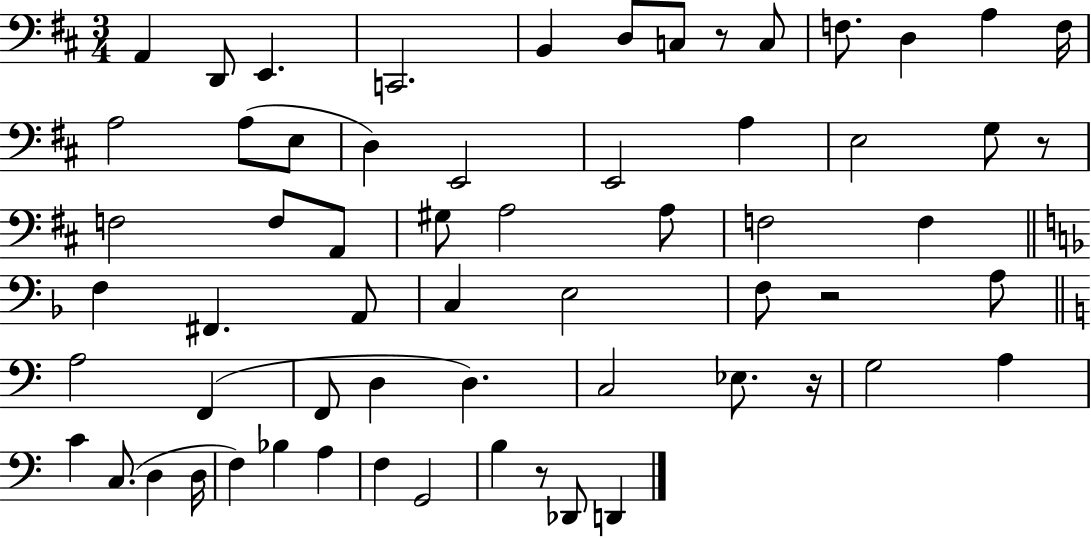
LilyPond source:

{
  \clef bass
  \numericTimeSignature
  \time 3/4
  \key d \major
  a,4 d,8 e,4. | c,2. | b,4 d8 c8 r8 c8 | f8. d4 a4 f16 | \break a2 a8( e8 | d4) e,2 | e,2 a4 | e2 g8 r8 | \break f2 f8 a,8 | gis8 a2 a8 | f2 f4 | \bar "||" \break \key f \major f4 fis,4. a,8 | c4 e2 | f8 r2 a8 | \bar "||" \break \key a \minor a2 f,4( | f,8 d4 d4.) | c2 ees8. r16 | g2 a4 | \break c'4 c8.( d4 d16 | f4) bes4 a4 | f4 g,2 | b4 r8 des,8 d,4 | \break \bar "|."
}